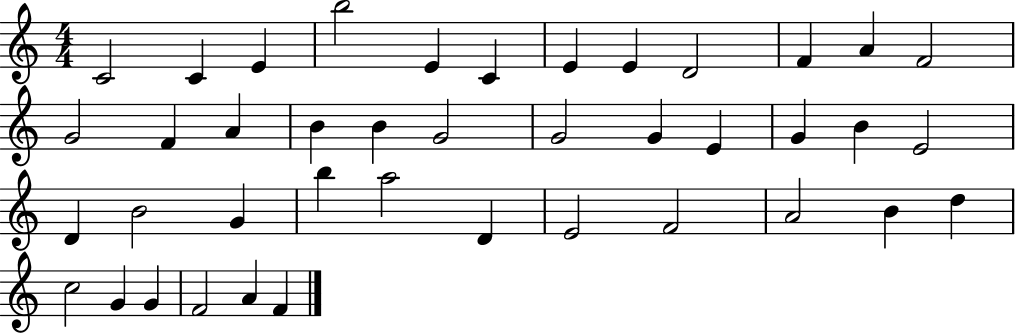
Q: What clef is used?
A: treble